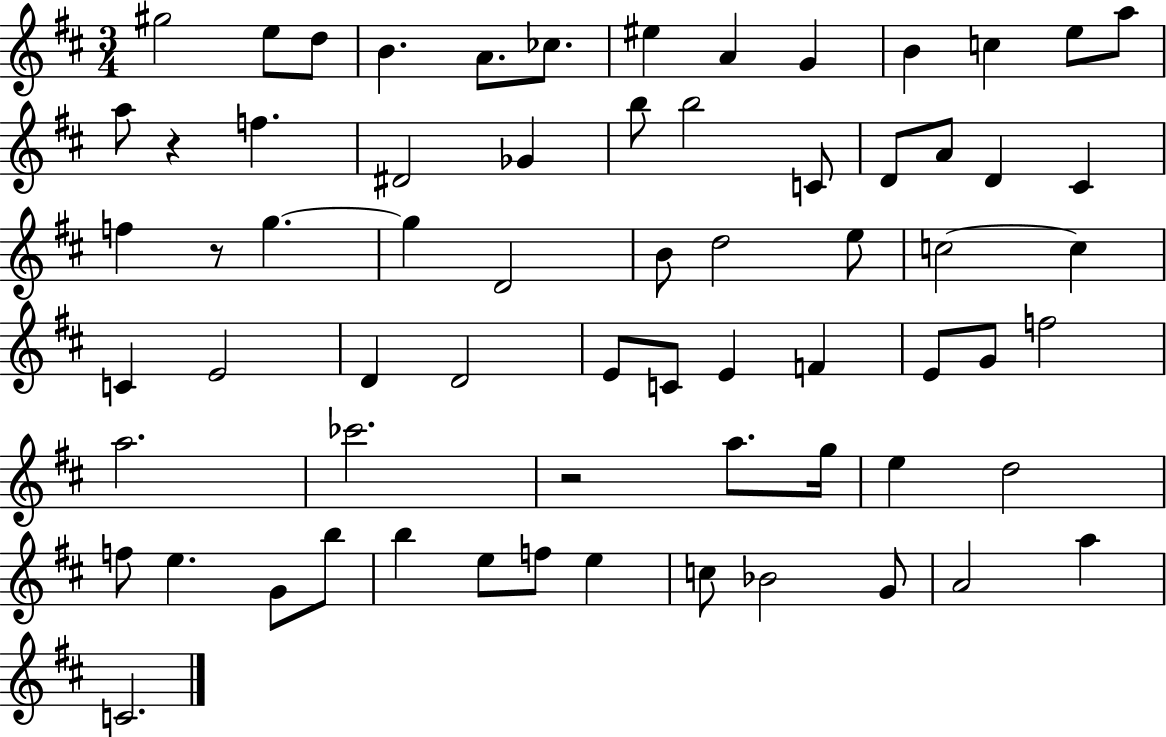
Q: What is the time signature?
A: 3/4